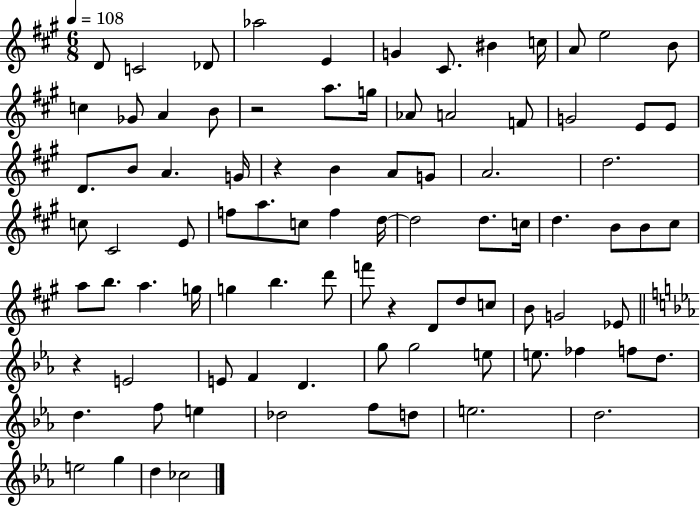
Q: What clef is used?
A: treble